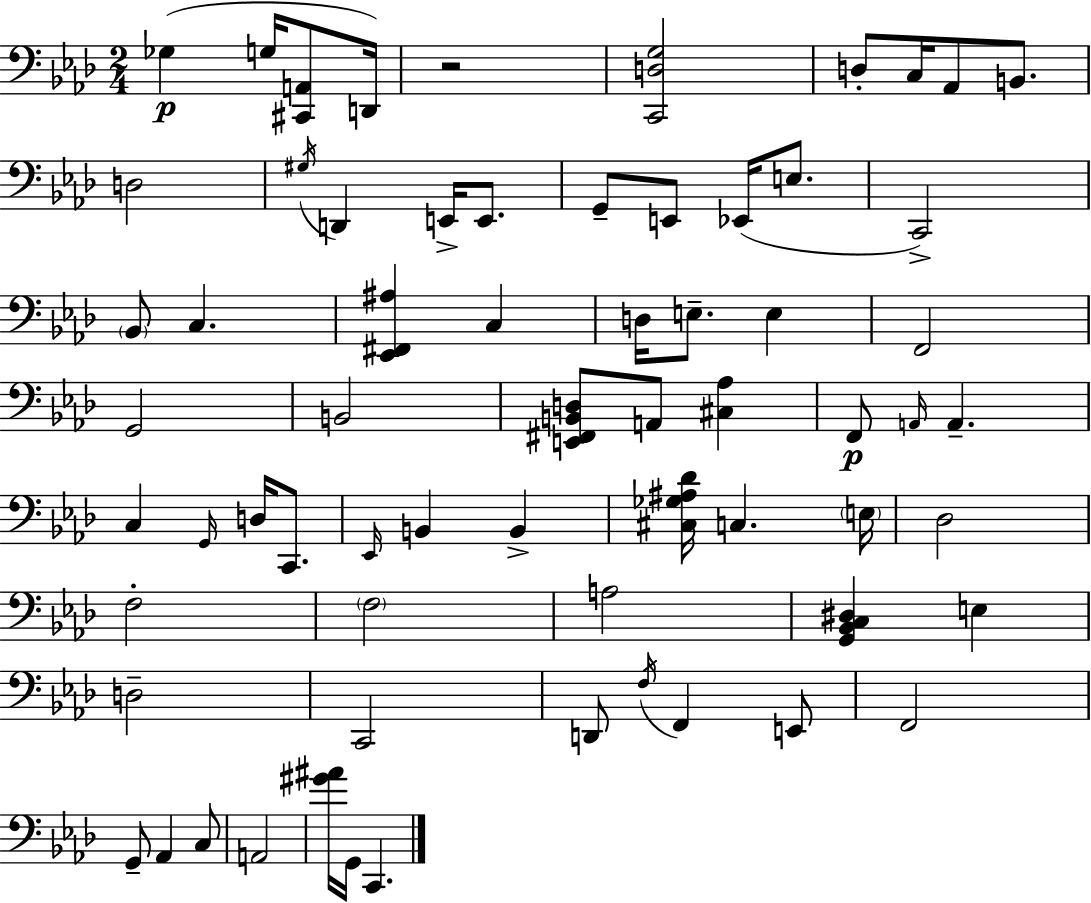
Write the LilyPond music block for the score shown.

{
  \clef bass
  \numericTimeSignature
  \time 2/4
  \key f \minor
  ges4(\p g16 <cis, a,>8 d,16) | r2 | <c, d g>2 | d8-. c16 aes,8 b,8. | \break d2 | \acciaccatura { gis16 } d,4 e,16-> e,8. | g,8-- e,8 ees,16( e8. | c,2->) | \break \parenthesize bes,8 c4. | <ees, fis, ais>4 c4 | d16 e8.-- e4 | f,2 | \break g,2 | b,2 | <e, fis, b, d>8 a,8 <cis aes>4 | f,8\p \grace { a,16 } a,4.-- | \break c4 \grace { g,16 } d16 c,8. | \grace { ees,16 } b,4 b,4-> | <cis ges ais des'>16 c4. \parenthesize e16 | des2 | \break f2-. | \parenthesize f2 | a2 | <g, bes, c dis>4 e4 | \break d2-- | c,2 | d,8 \acciaccatura { f16 } f,4 e,8 | f,2 | \break g,8-- aes,4 c8 | a,2 | <gis' ais'>16 g,16 c,4. | \bar "|."
}